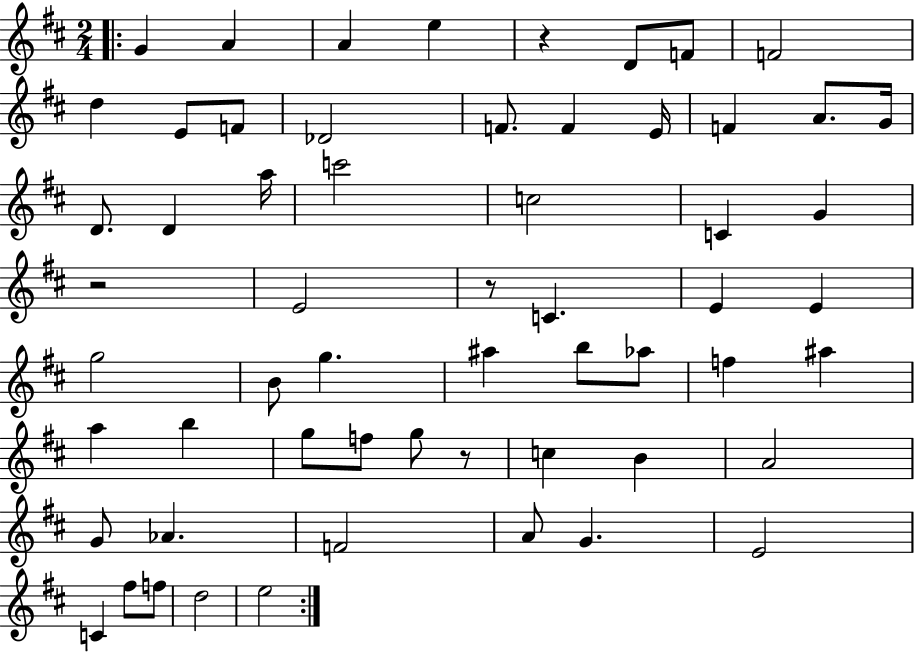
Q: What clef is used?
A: treble